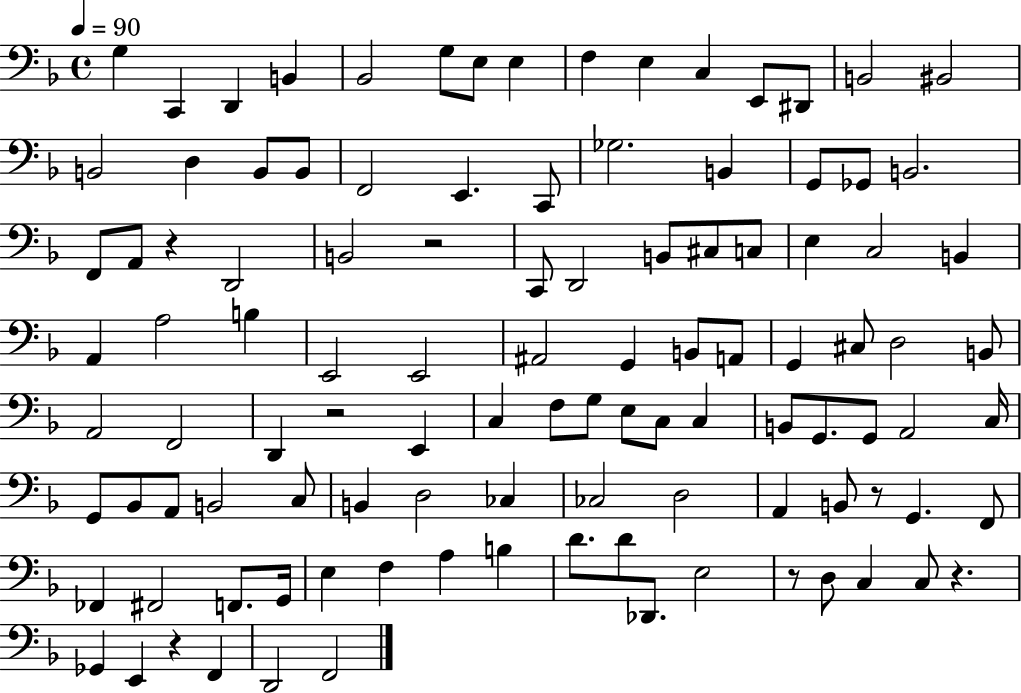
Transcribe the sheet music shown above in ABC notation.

X:1
T:
M:C
L:1/8
Q:1/4=90
K:F clef=bass
G,2 C,,2 D,,2 =B,,2 | B,,4 G, E, E,2 | F,2 E,2 C,2 E,, ^D,, | =B,,4 ^B,,4 |
=B,,4 D,2 =B,, =B,, | F,,4 E,,3 C,, | _G,6 =B,,2 | G,, _G,, =B,,6 |
F,, A,, z2 D,,4 | =B,,4 z4 | C,, D,,4 =B,, ^C, =C, | E,2 C,4 =B,,2 |
A,,2 A,4 =B,2 | E,,4 E,,4 | ^A,,4 G,,2 =B,, =A,, | G,,2 ^C, D,4 =B,, |
A,,4 F,,4 | D,,2 z4 E,,2 | C,2 F, G, E, C, C,2 | =B,, G,,3/2 G,, A,,4 C,/2 |
G,, B,, A,, =B,,4 C, | =B,,2 D,4 _C,2 | _C,4 D,4 | A,,2 =B,, z G,,3 F,, |
_F,,2 ^F,,4 =F,,3/2 G,,/2 | E,2 F,2 A,2 =B,2 | D3/2 D _D,,3/2 E,4 | z D, C,2 C, z3 |
_G,,2 E,,2 z2 F,,2 | D,,4 F,,4 |]